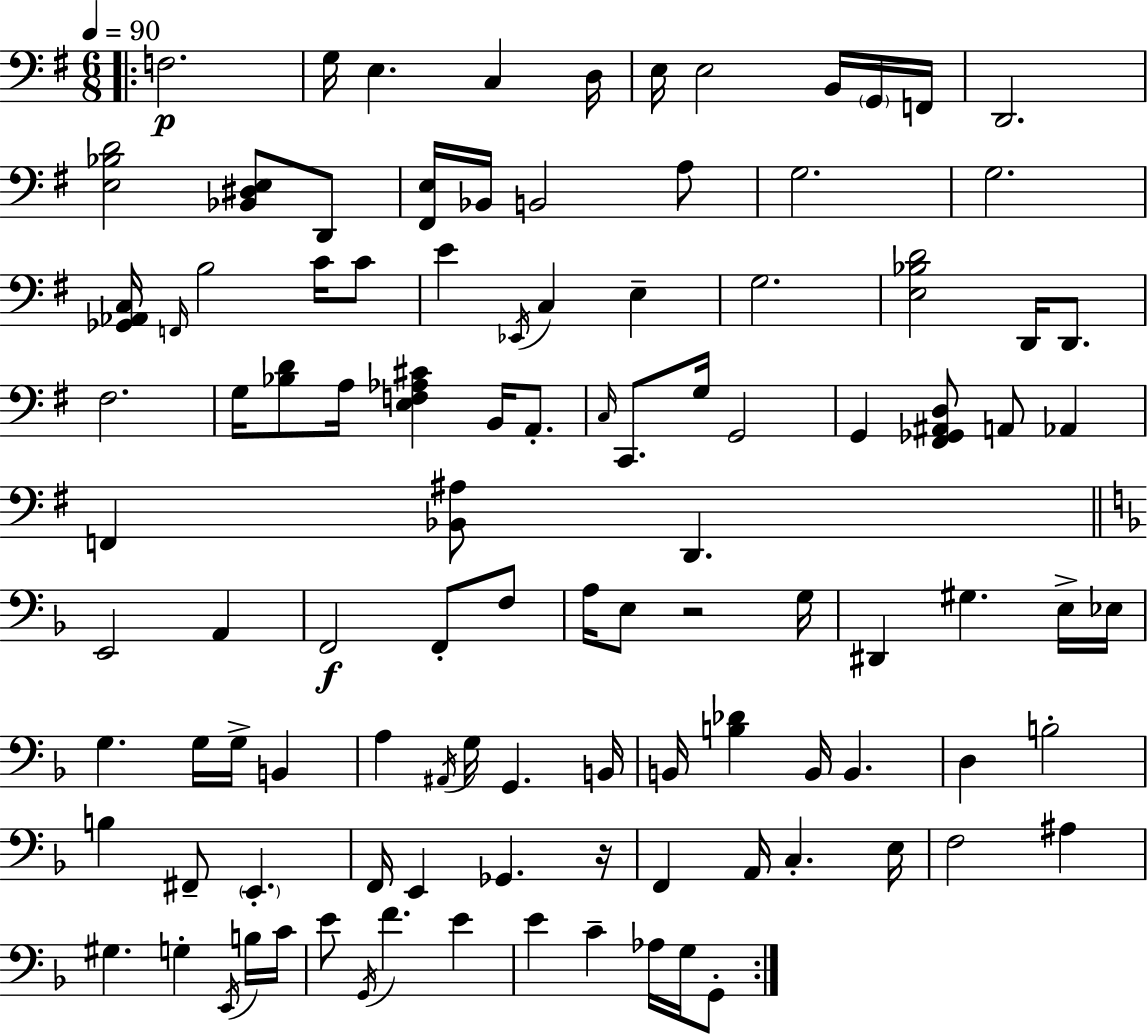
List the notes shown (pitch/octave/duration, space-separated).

F3/h. G3/s E3/q. C3/q D3/s E3/s E3/h B2/s G2/s F2/s D2/h. [E3,Bb3,D4]/h [Bb2,D#3,E3]/e D2/e [F#2,E3]/s Bb2/s B2/h A3/e G3/h. G3/h. [Gb2,Ab2,C3]/s {F2/s} B3/h C4/s C4/e E4/q {Eb2/s} C3/q E3/q G3/h. [E3,Bb3,D4]/h D2/s D2/e. F#3/h. G3/s [Bb3,D4]/e A3/s [E3,F3,Ab3,C#4]/q B2/s A2/e. {C3/s} C2/e. G3/s G2/h G2/q [F#2,Gb2,A#2,D3]/e A2/e Ab2/q F2/q [Bb2,A#3]/e D2/q. E2/h A2/q F2/h F2/e F3/e A3/s E3/e R/h G3/s D#2/q G#3/q. E3/s Eb3/s G3/q. G3/s G3/s B2/q A3/q {A#2/s} G3/s G2/q. B2/s B2/s [B3,Db4]/q B2/s B2/q. D3/q B3/h B3/q F#2/e E2/q. F2/s E2/q Gb2/q. R/s F2/q A2/s C3/q. E3/s F3/h A#3/q G#3/q. G3/q {E2/s} B3/s C4/s E4/e {G2/s} F4/q. E4/q E4/q C4/q Ab3/s G3/s G2/e